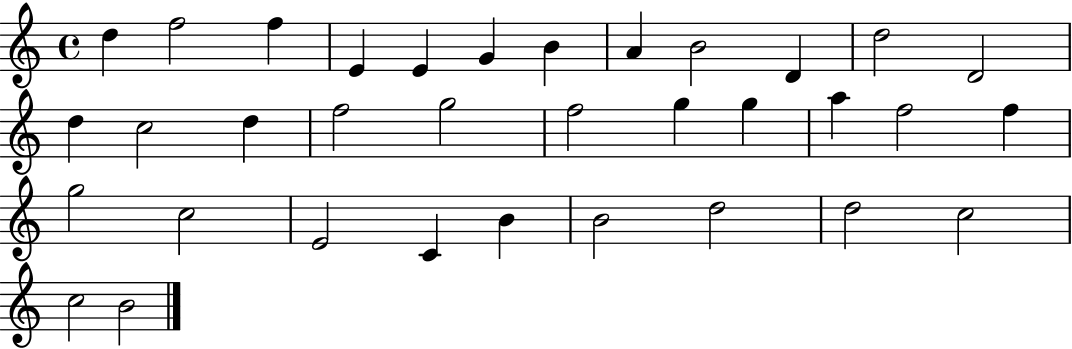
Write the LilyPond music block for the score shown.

{
  \clef treble
  \time 4/4
  \defaultTimeSignature
  \key c \major
  d''4 f''2 f''4 | e'4 e'4 g'4 b'4 | a'4 b'2 d'4 | d''2 d'2 | \break d''4 c''2 d''4 | f''2 g''2 | f''2 g''4 g''4 | a''4 f''2 f''4 | \break g''2 c''2 | e'2 c'4 b'4 | b'2 d''2 | d''2 c''2 | \break c''2 b'2 | \bar "|."
}